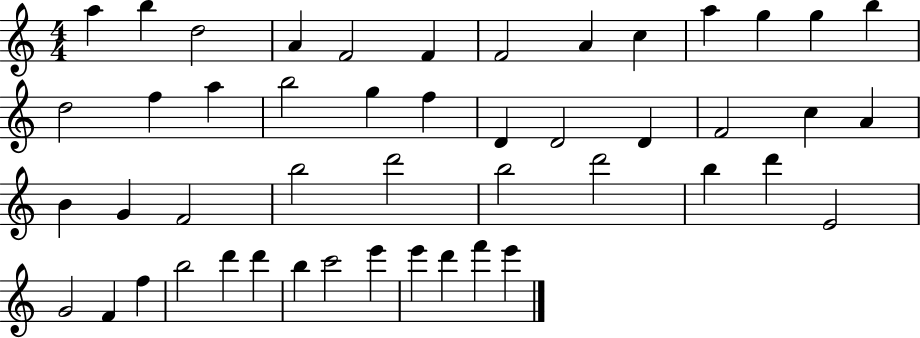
{
  \clef treble
  \numericTimeSignature
  \time 4/4
  \key c \major
  a''4 b''4 d''2 | a'4 f'2 f'4 | f'2 a'4 c''4 | a''4 g''4 g''4 b''4 | \break d''2 f''4 a''4 | b''2 g''4 f''4 | d'4 d'2 d'4 | f'2 c''4 a'4 | \break b'4 g'4 f'2 | b''2 d'''2 | b''2 d'''2 | b''4 d'''4 e'2 | \break g'2 f'4 f''4 | b''2 d'''4 d'''4 | b''4 c'''2 e'''4 | e'''4 d'''4 f'''4 e'''4 | \break \bar "|."
}